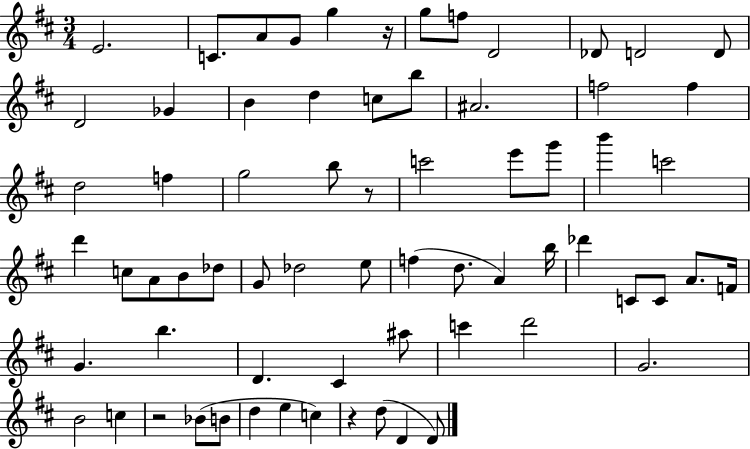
E4/h. C4/e. A4/e G4/e G5/q R/s G5/e F5/e D4/h Db4/e D4/h D4/e D4/h Gb4/q B4/q D5/q C5/e B5/e A#4/h. F5/h F5/q D5/h F5/q G5/h B5/e R/e C6/h E6/e G6/e B6/q C6/h D6/q C5/e A4/e B4/e Db5/e G4/e Db5/h E5/e F5/q D5/e. A4/q B5/s Db6/q C4/e C4/e A4/e. F4/s G4/q. B5/q. D4/q. C#4/q A#5/e C6/q D6/h G4/h. B4/h C5/q R/h Bb4/e B4/e D5/q E5/q C5/q R/q D5/e D4/q D4/e